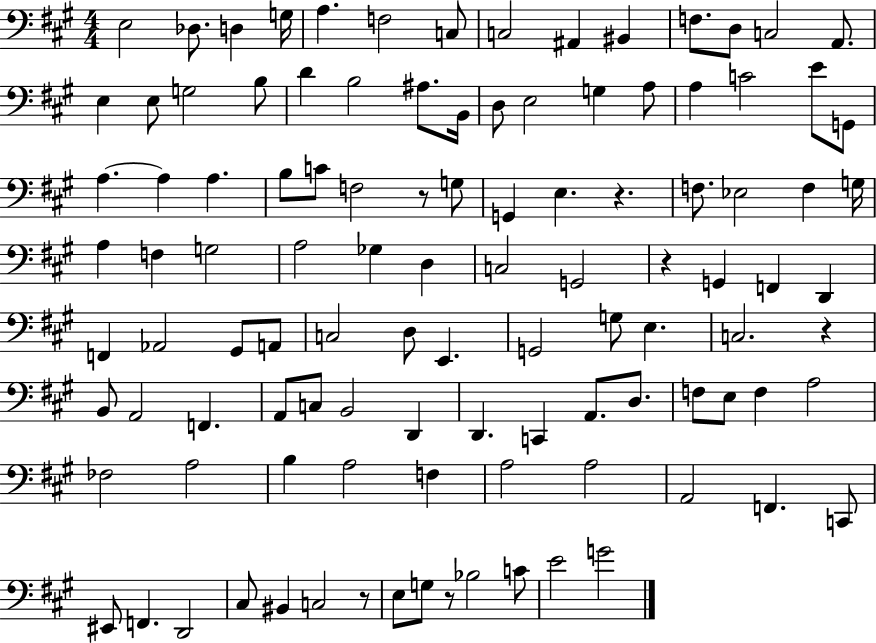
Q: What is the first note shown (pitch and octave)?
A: E3